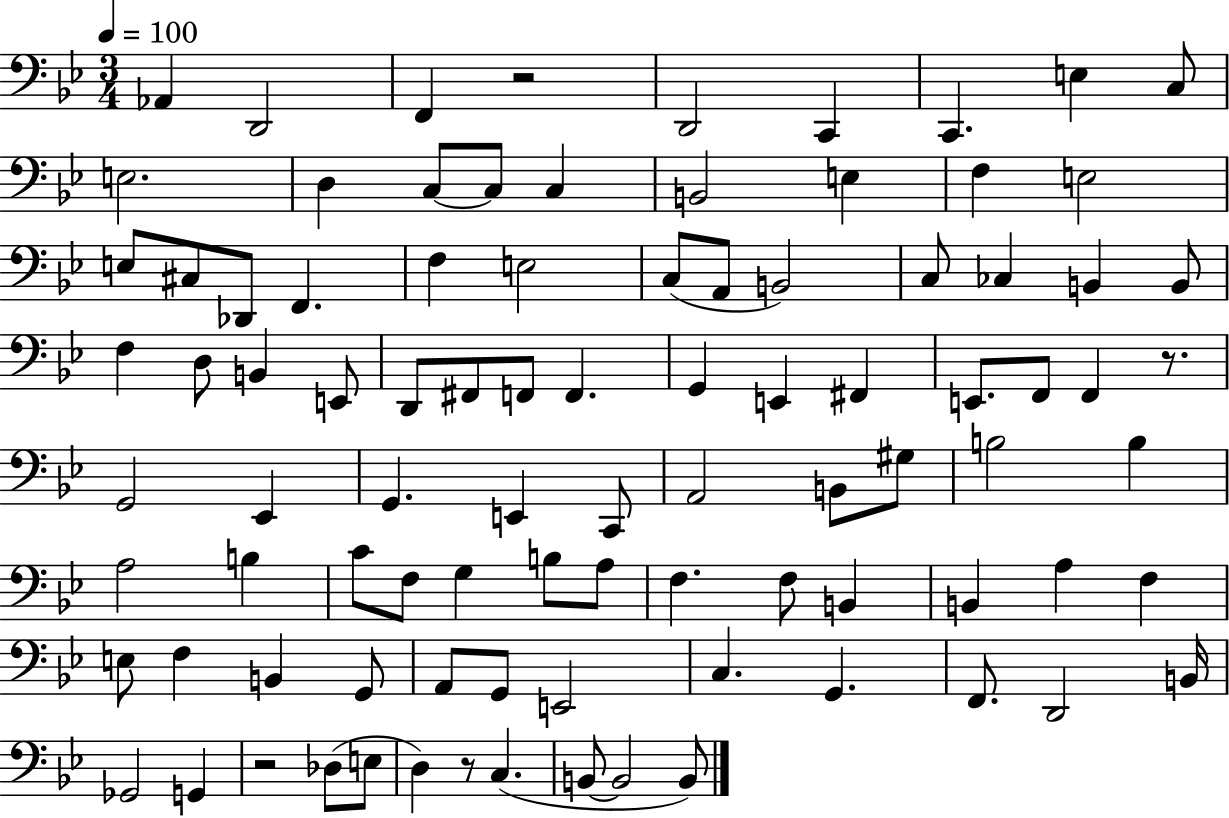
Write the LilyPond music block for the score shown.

{
  \clef bass
  \numericTimeSignature
  \time 3/4
  \key bes \major
  \tempo 4 = 100
  aes,4 d,2 | f,4 r2 | d,2 c,4 | c,4. e4 c8 | \break e2. | d4 c8~ c8 c4 | b,2 e4 | f4 e2 | \break e8 cis8 des,8 f,4. | f4 e2 | c8( a,8 b,2) | c8 ces4 b,4 b,8 | \break f4 d8 b,4 e,8 | d,8 fis,8 f,8 f,4. | g,4 e,4 fis,4 | e,8. f,8 f,4 r8. | \break g,2 ees,4 | g,4. e,4 c,8 | a,2 b,8 gis8 | b2 b4 | \break a2 b4 | c'8 f8 g4 b8 a8 | f4. f8 b,4 | b,4 a4 f4 | \break e8 f4 b,4 g,8 | a,8 g,8 e,2 | c4. g,4. | f,8. d,2 b,16 | \break ges,2 g,4 | r2 des8( e8 | d4) r8 c4.( | b,8~ b,2 b,8) | \break \bar "|."
}